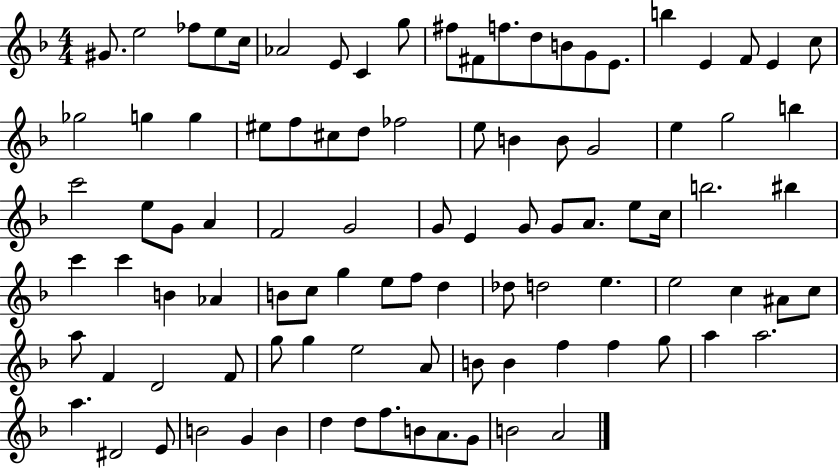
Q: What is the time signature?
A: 4/4